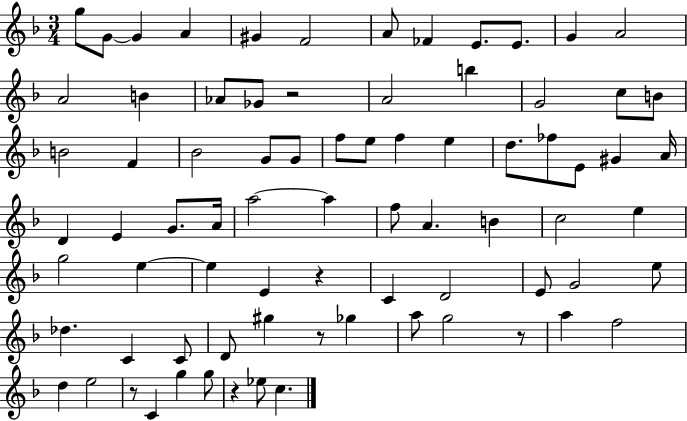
X:1
T:
M:3/4
L:1/8
K:F
g G- G2 A2 | ^G2 F4 | A _F2 E3/2 E3/2 | G2 A4 |
A4 =B2 | _A _G z4 | A4 =b2 | G4 c =B |
=B4 F2 | B4 G G | f e f2 e2 | d3/2 _f E ^G2 A/2 |
D2 E2 G3/2 A/2 | a4- a2 | f A3 =B2 | c4 e2 |
g4 e2- | e2 E2 z2 | C2 D4 | E G4 e |
_d3 C2 C | D ^g2 z _g2 | a g4 z | a2 f4 |
d2 e4 | z C2 g2 g | z2 _e c3 |]